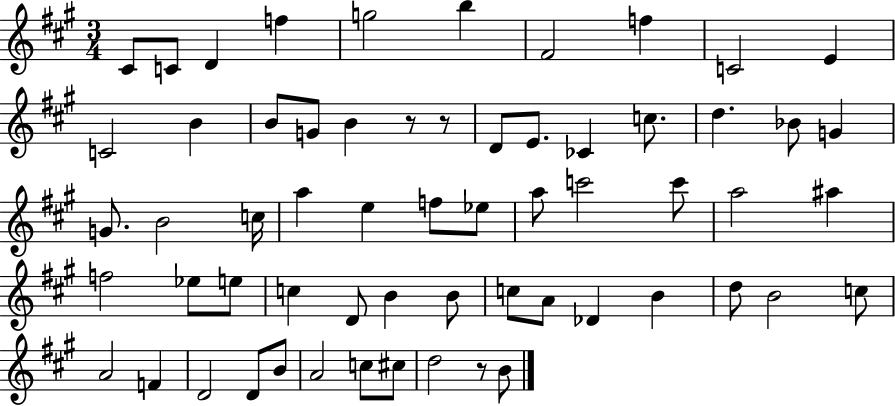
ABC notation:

X:1
T:
M:3/4
L:1/8
K:A
C =C D2 =f2 | =g4 b2 | F4 =f2 | =C4 E2 |
=C4 B2 | B =G B2 z z | D E3/2 _C2 =c3/2 | d3 _B =G2 |
=G3/2 B4 =c/2 | a2 e2 =f _e | a =c'4 =c' | a4 ^a2 |
=f4 _e =e | =c2 D B2 B | =c A _D2 B2 | d B4 =c |
A4 =F2 | D4 D B | A4 =c ^c | d4 z B |]